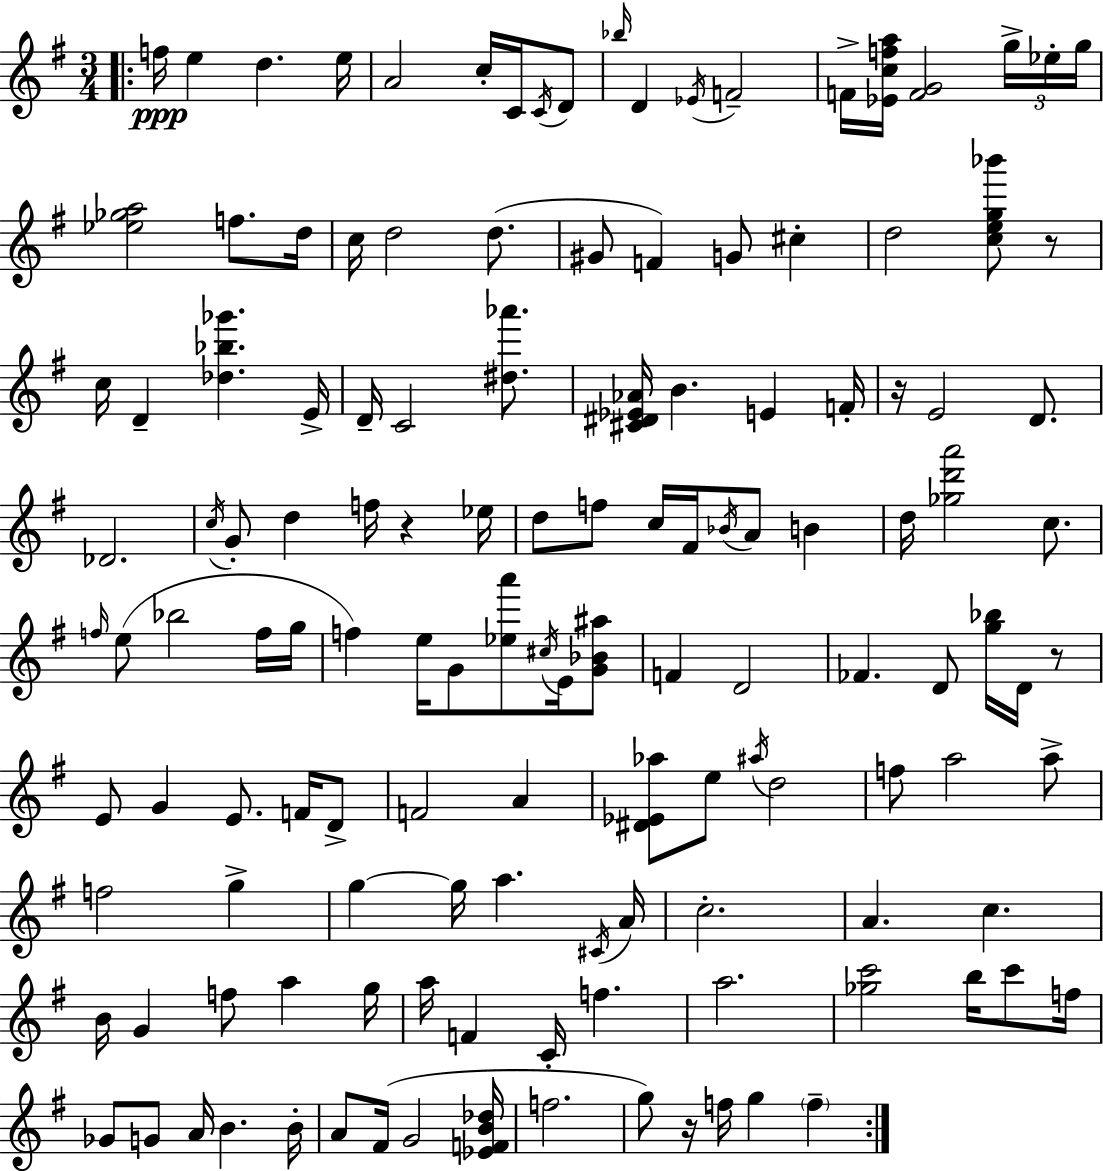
X:1
T:
M:3/4
L:1/8
K:Em
|: !ppp!=f/2 e2 d3 e/2 | A4 .c/2 C/2 {/C/2} D | {_b/2} D2 {/_E/2} !tenuto!=F4 | !accent!=F/2 [_Ec=fa]/2 [=FG]4 (3!accent!g/2 ._e/2 g/2 |
[_e_ga]4 =f3/2 d/2 | c/2 d4 (d3/2 | ^G =F2) =G .^c2 | d4 [ceg_b'] z |
c/2 !tenuto!D2 [_d_b_g']3 !accent!E/2 | !tenuto!D/2 C4 [^d_a']3/2 | [^C^D_E_A]/2 B3 =E2 .=F/2 | z/2 E4 D3/2 |
_D6 | {/c/2} .G d2 =f/2 z2 _e/2 | d =f c/2 ^F/2 {/_B/2} A =B2 | d/2 [_gd'a']4 c3/2 |
{=f/2} (e _b4 =f/2 g/2 | =f2) e/2 G [_ea'] {/^c/2} =E/2 [G_B^a] | =F2 D4 | _F3 D [g_b]/2 D/2 z |
E G2 E3/2 =F/2 !accent!D | =F4 A2 | [^D_E_a] =e {/^a/2} =d4 | =f a4 !accent!a |
=f4 !accent!g2 | g2- g/2 a3 {/^C/2} A/2 | .c6 | A3 c3 |
B/2 G2 =f a2 g/2 | a/2 =F2 .C/2 =f3 | a6 | [_gc']4 b/2 c' =f/2 |
_G =G A/2 B3 .B/2 | A (F/2 G4 [_E=FB_d]/2 | =f6 | g) z/2 =f/2 g2 !tenuto!=f2 :|